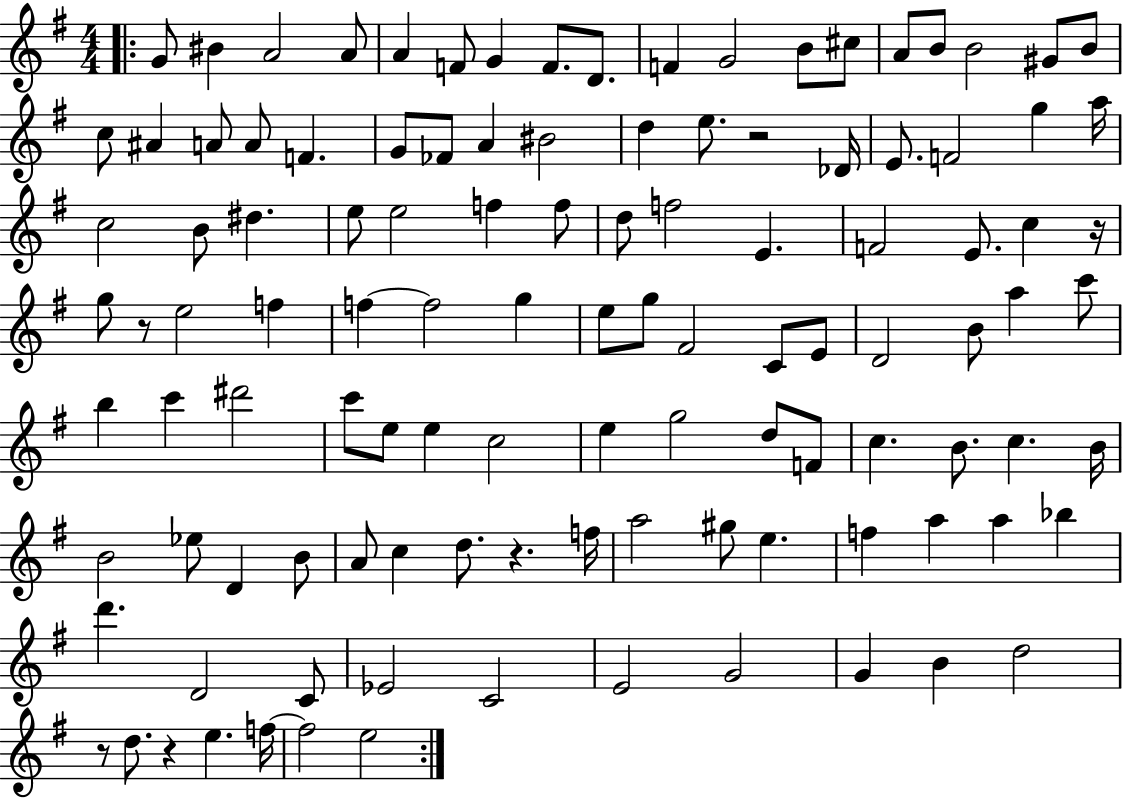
G4/e B#4/q A4/h A4/e A4/q F4/e G4/q F4/e. D4/e. F4/q G4/h B4/e C#5/e A4/e B4/e B4/h G#4/e B4/e C5/e A#4/q A4/e A4/e F4/q. G4/e Fb4/e A4/q B#4/h D5/q E5/e. R/h Db4/s E4/e. F4/h G5/q A5/s C5/h B4/e D#5/q. E5/e E5/h F5/q F5/e D5/e F5/h E4/q. F4/h E4/e. C5/q R/s G5/e R/e E5/h F5/q F5/q F5/h G5/q E5/e G5/e F#4/h C4/e E4/e D4/h B4/e A5/q C6/e B5/q C6/q D#6/h C6/e E5/e E5/q C5/h E5/q G5/h D5/e F4/e C5/q. B4/e. C5/q. B4/s B4/h Eb5/e D4/q B4/e A4/e C5/q D5/e. R/q. F5/s A5/h G#5/e E5/q. F5/q A5/q A5/q Bb5/q D6/q. D4/h C4/e Eb4/h C4/h E4/h G4/h G4/q B4/q D5/h R/e D5/e. R/q E5/q. F5/s F5/h E5/h